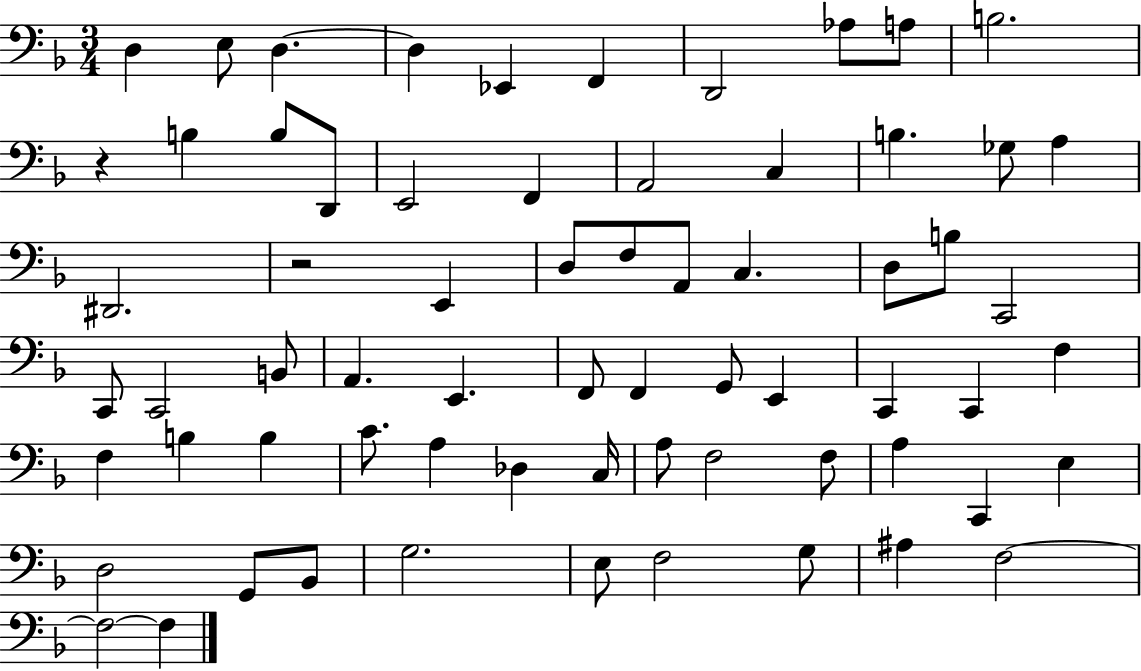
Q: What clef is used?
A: bass